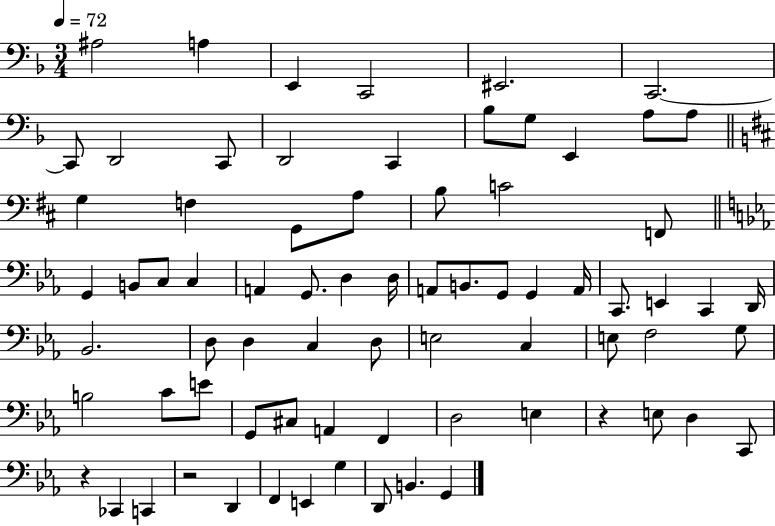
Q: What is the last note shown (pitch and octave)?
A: G2